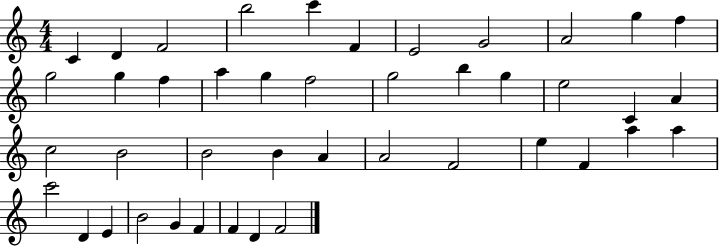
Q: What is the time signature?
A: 4/4